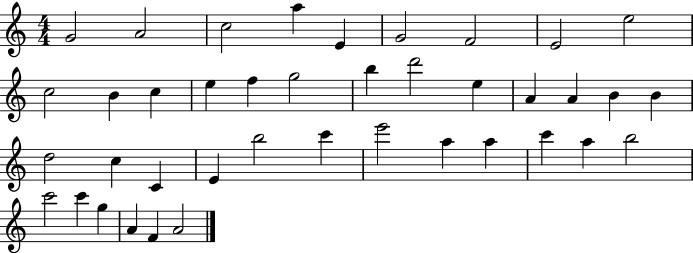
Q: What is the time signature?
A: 4/4